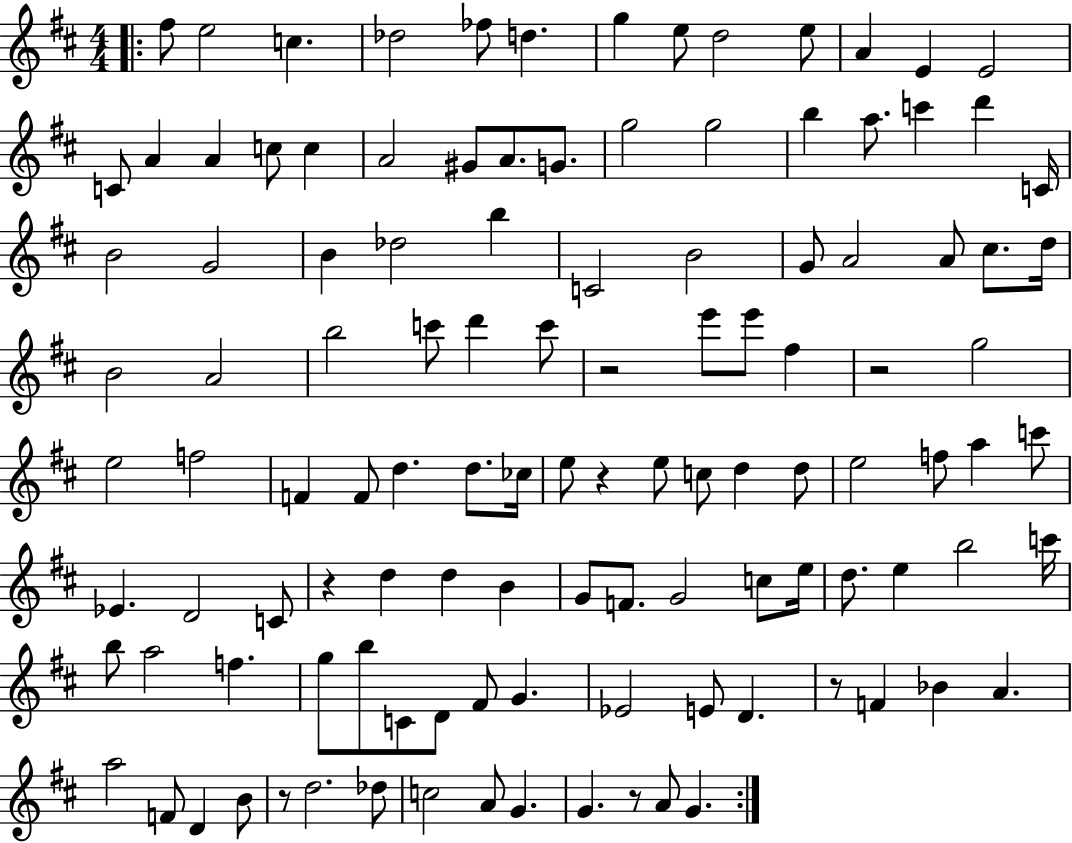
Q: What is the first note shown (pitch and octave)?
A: F#5